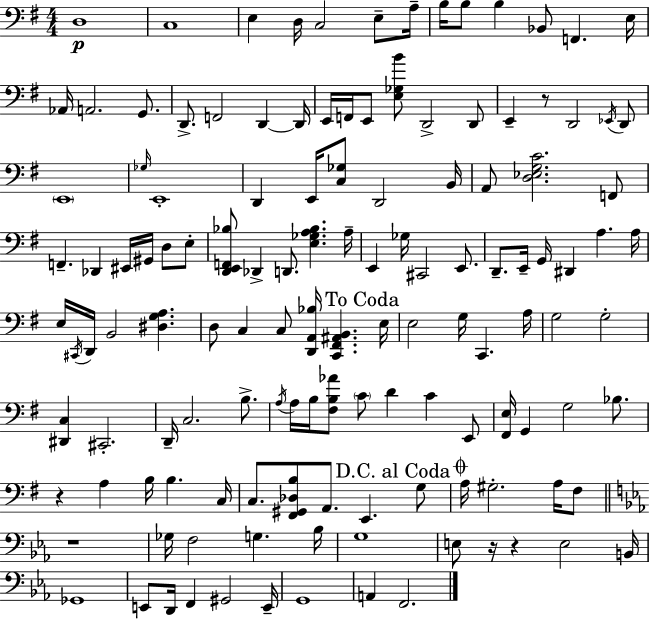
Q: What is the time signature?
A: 4/4